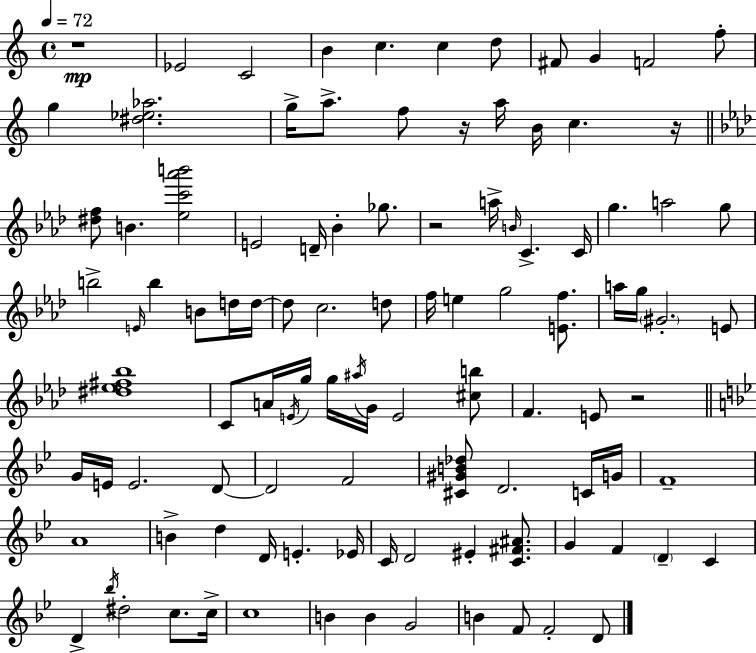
{
  \clef treble
  \time 4/4
  \defaultTimeSignature
  \key c \major
  \tempo 4 = 72
  r1\mp | ees'2 c'2 | b'4 c''4. c''4 d''8 | fis'8 g'4 f'2 f''8-. | \break g''4 <dis'' ees'' aes''>2. | g''16-> a''8.-> f''8 r16 a''16 b'16 c''4. r16 | \bar "||" \break \key f \minor <dis'' f''>8 b'4. <ees'' c''' aes''' b'''>2 | e'2 d'16-- bes'4-. ges''8. | r2 a''16-> \grace { b'16 } c'4.-> c'16 | g''4. a''2 g''8 | \break b''2-> \grace { e'16 } b''4 b'8 d''16 d''16~ | d''8 c''2. d''8 | f''16 e''4 g''2 <e' f''>8. | a''16 g''16 \parenthesize gis'2.-. e'8 | \break <dis'' ees'' fis'' bes''>1 | c'8 a'16 \acciaccatura { e'16 } g''16 g''16 \acciaccatura { ais''16 } g'16 e'2 <cis'' b''>8 | f'4. e'8 r2 | \bar "||" \break \key g \minor g'16 e'16 e'2. d'8~ | d'2 f'2 | <cis' gis' b' des''>8 d'2. c'16 g'16 | f'1-- | \break a'1 | b'4-> d''4 d'16 e'4.-. ees'16 | c'16 d'2 eis'4-. <c' fis' ais'>8. | g'4 f'4 \parenthesize d'4-- c'4 | \break d'4-> \acciaccatura { bes''16 } dis''2-. c''8. c''16-> | c''1 | b'4 b'4 g'2 | b'4 f'8 f'2-. d'8 | \break \bar "|."
}